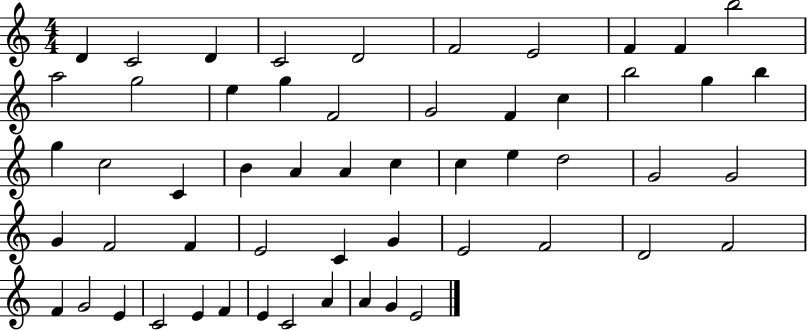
{
  \clef treble
  \numericTimeSignature
  \time 4/4
  \key c \major
  d'4 c'2 d'4 | c'2 d'2 | f'2 e'2 | f'4 f'4 b''2 | \break a''2 g''2 | e''4 g''4 f'2 | g'2 f'4 c''4 | b''2 g''4 b''4 | \break g''4 c''2 c'4 | b'4 a'4 a'4 c''4 | c''4 e''4 d''2 | g'2 g'2 | \break g'4 f'2 f'4 | e'2 c'4 g'4 | e'2 f'2 | d'2 f'2 | \break f'4 g'2 e'4 | c'2 e'4 f'4 | e'4 c'2 a'4 | a'4 g'4 e'2 | \break \bar "|."
}